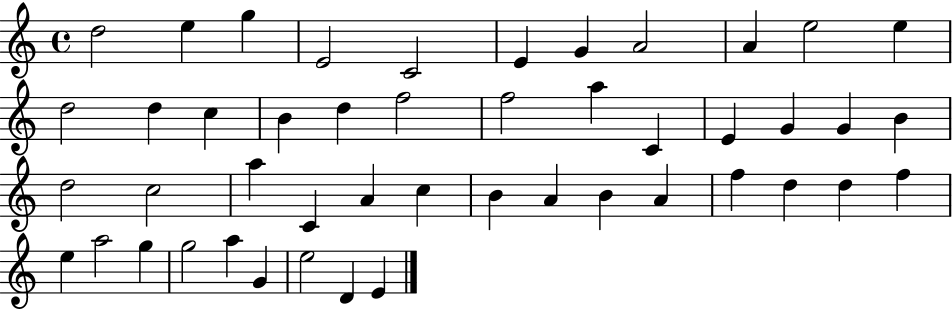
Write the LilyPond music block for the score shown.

{
  \clef treble
  \time 4/4
  \defaultTimeSignature
  \key c \major
  d''2 e''4 g''4 | e'2 c'2 | e'4 g'4 a'2 | a'4 e''2 e''4 | \break d''2 d''4 c''4 | b'4 d''4 f''2 | f''2 a''4 c'4 | e'4 g'4 g'4 b'4 | \break d''2 c''2 | a''4 c'4 a'4 c''4 | b'4 a'4 b'4 a'4 | f''4 d''4 d''4 f''4 | \break e''4 a''2 g''4 | g''2 a''4 g'4 | e''2 d'4 e'4 | \bar "|."
}